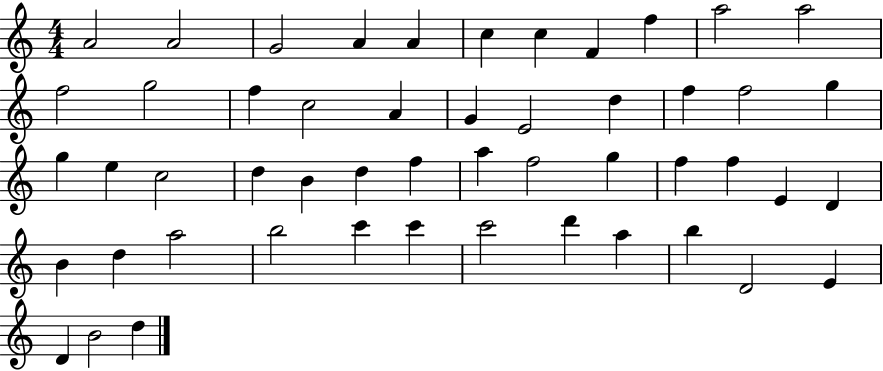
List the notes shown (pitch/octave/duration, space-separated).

A4/h A4/h G4/h A4/q A4/q C5/q C5/q F4/q F5/q A5/h A5/h F5/h G5/h F5/q C5/h A4/q G4/q E4/h D5/q F5/q F5/h G5/q G5/q E5/q C5/h D5/q B4/q D5/q F5/q A5/q F5/h G5/q F5/q F5/q E4/q D4/q B4/q D5/q A5/h B5/h C6/q C6/q C6/h D6/q A5/q B5/q D4/h E4/q D4/q B4/h D5/q